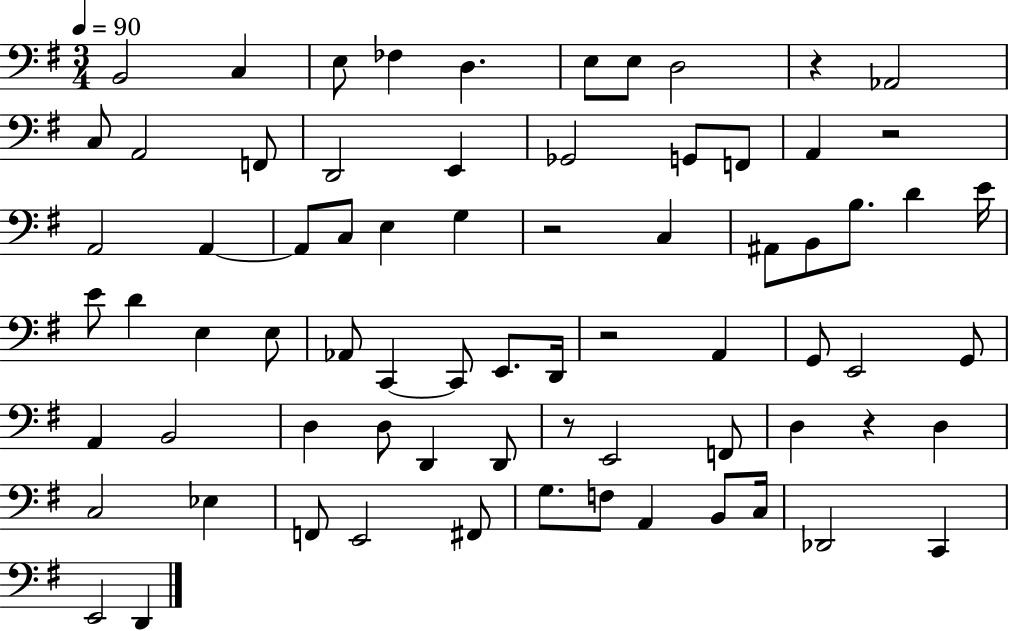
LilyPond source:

{
  \clef bass
  \numericTimeSignature
  \time 3/4
  \key g \major
  \tempo 4 = 90
  b,2 c4 | e8 fes4 d4. | e8 e8 d2 | r4 aes,2 | \break c8 a,2 f,8 | d,2 e,4 | ges,2 g,8 f,8 | a,4 r2 | \break a,2 a,4~ | a,8 c8 e4 g4 | r2 c4 | ais,8 b,8 b8. d'4 e'16 | \break e'8 d'4 e4 e8 | aes,8 c,4~ c,8 e,8. d,16 | r2 a,4 | g,8 e,2 g,8 | \break a,4 b,2 | d4 d8 d,4 d,8 | r8 e,2 f,8 | d4 r4 d4 | \break c2 ees4 | f,8 e,2 fis,8 | g8. f8 a,4 b,8 c16 | des,2 c,4 | \break e,2 d,4 | \bar "|."
}